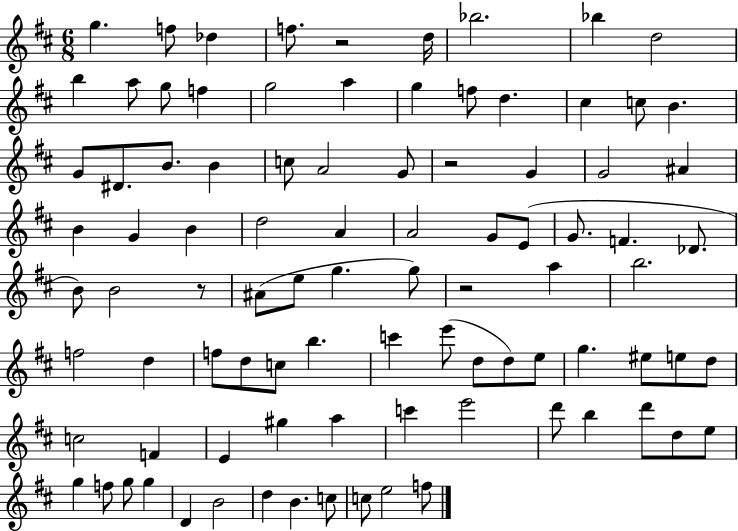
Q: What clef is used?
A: treble